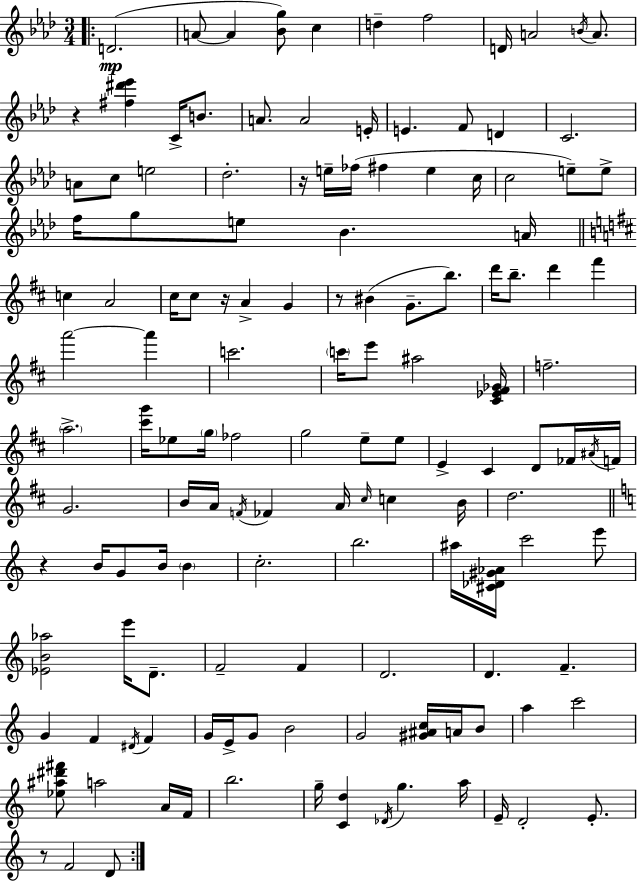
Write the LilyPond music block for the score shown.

{
  \clef treble
  \numericTimeSignature
  \time 3/4
  \key f \minor
  \repeat volta 2 { \bar ".|:" d'2.(\mp | a'8~ a'4 <bes' g''>8) c''4 | d''4-- f''2 | d'16 a'2 \acciaccatura { b'16 } a'8. | \break r4 <fis'' dis''' ees'''>4 c'16-> b'8. | a'8. a'2 e'16-. | e'4. f'8 d'4 | c'2. | \break a'8 c''8 e''2 | des''2.-. | r16 e''16-- fes''16( fis''4 e''4 c''16 | c''2 e''8--) e''8-> | \break f''16 g''8 e''8 bes'4. a'16 | \bar "||" \break \key b \minor c''4 a'2 | cis''16 cis''8 r16 a'4-> g'4 | r8 bis'4( g'8.-- b''8.) | d'''16 b''8.-- d'''4 fis'''4 | \break a'''2~ a'''4 | c'''2. | \parenthesize c'''16 e'''8 ais''2 <cis' ees' fis' ges'>16 | f''2.-- | \break \parenthesize a''2.-> | <cis''' g'''>16 ees''8 \parenthesize g''16 fes''2 | g''2 e''8-- e''8 | e'4-> cis'4 d'8 fes'16 \acciaccatura { ais'16 } f'16 | \break g'2. | b'16 a'16 \acciaccatura { f'16 } fes'4 a'16 \grace { cis''16 } c''4 b'16 | d''2. | \bar "||" \break \key c \major r4 b'16 g'8 b'16 \parenthesize b'4 | c''2.-. | b''2. | ais''16 <cis' des' gis' aes'>16 c'''2 e'''8 | \break <ees' b' aes''>2 e'''16 d'8.-- | f'2-- f'4 | d'2. | d'4. f'4.-- | \break g'4 f'4 \acciaccatura { dis'16 } f'4 | g'16 e'16-> g'8 b'2 | g'2 <gis' ais' c''>16 a'16 b'8 | a''4 c'''2 | \break <ees'' ais'' dis''' fis'''>8 a''2 a'16 f'16 | b''2. | g''16-- <c' d''>4 \acciaccatura { des'16 } g''4. a''16 | e'16-- d'2-. e'8.-. | \break r8 f'2 d'8 | }
}